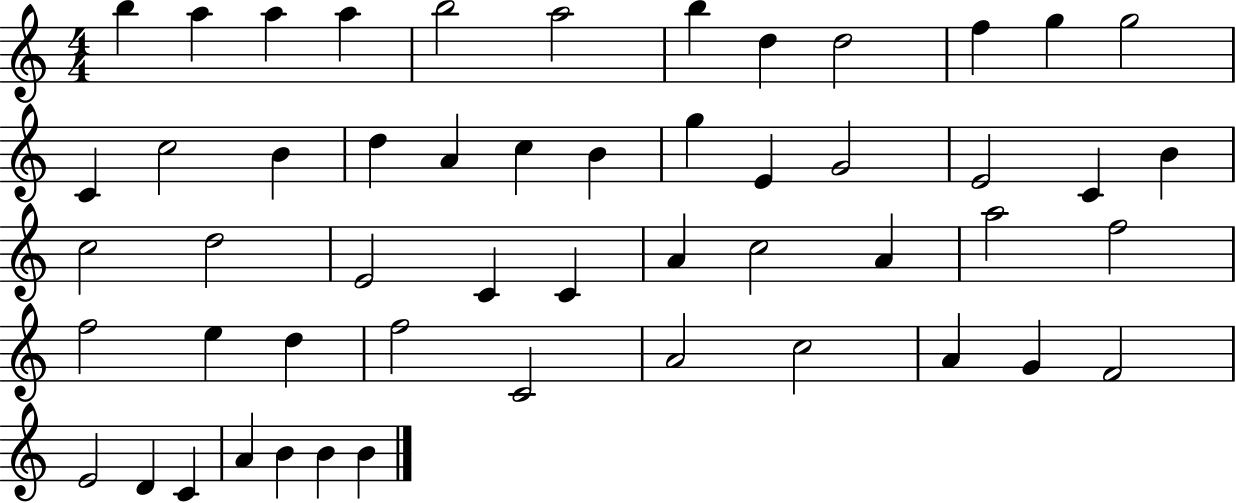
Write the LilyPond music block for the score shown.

{
  \clef treble
  \numericTimeSignature
  \time 4/4
  \key c \major
  b''4 a''4 a''4 a''4 | b''2 a''2 | b''4 d''4 d''2 | f''4 g''4 g''2 | \break c'4 c''2 b'4 | d''4 a'4 c''4 b'4 | g''4 e'4 g'2 | e'2 c'4 b'4 | \break c''2 d''2 | e'2 c'4 c'4 | a'4 c''2 a'4 | a''2 f''2 | \break f''2 e''4 d''4 | f''2 c'2 | a'2 c''2 | a'4 g'4 f'2 | \break e'2 d'4 c'4 | a'4 b'4 b'4 b'4 | \bar "|."
}